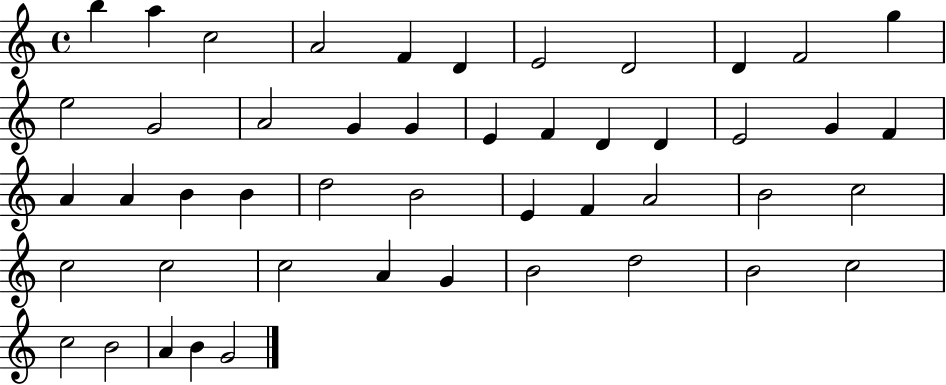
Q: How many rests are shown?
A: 0